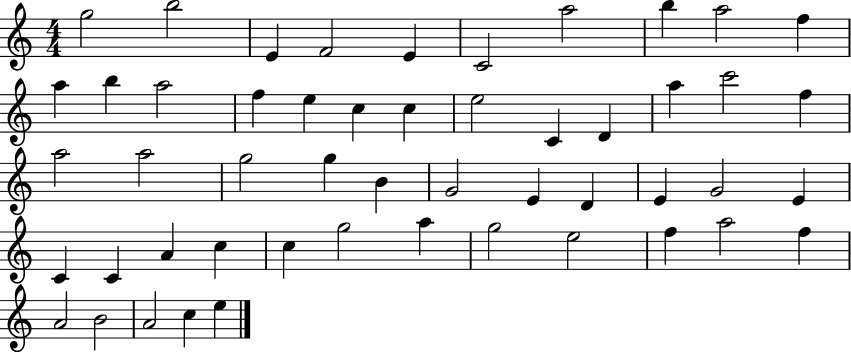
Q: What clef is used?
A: treble